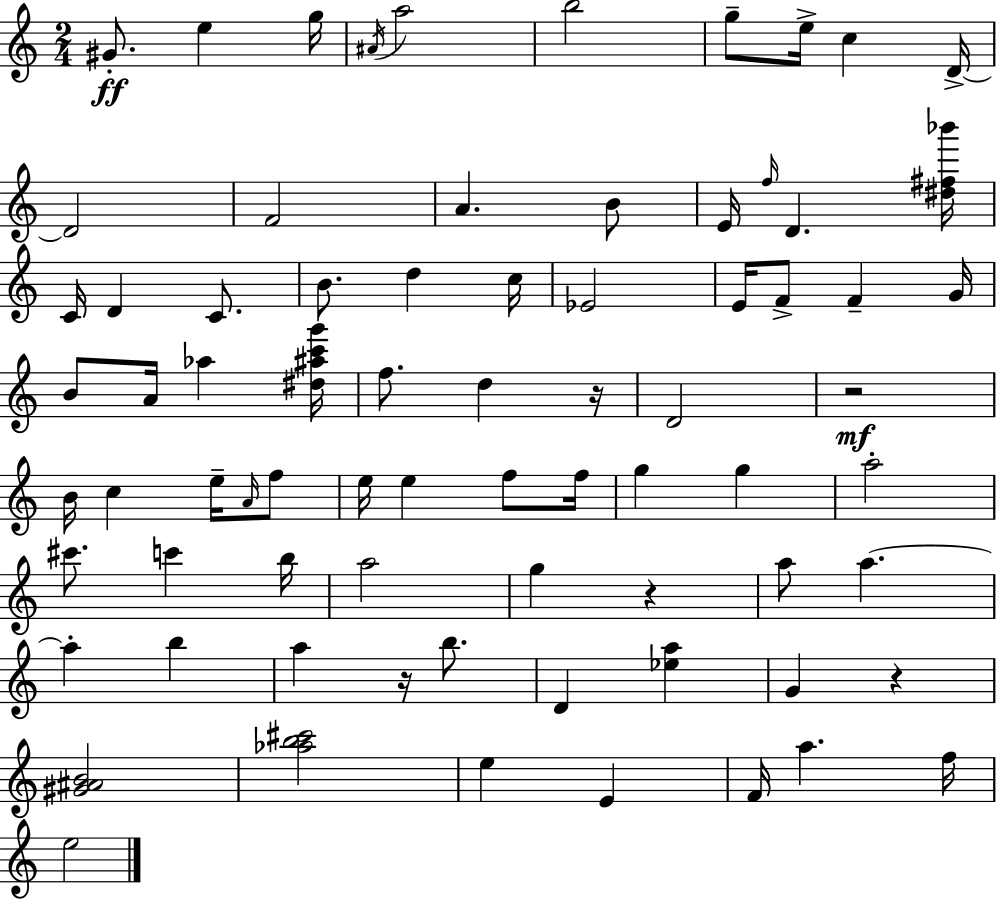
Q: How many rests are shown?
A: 5